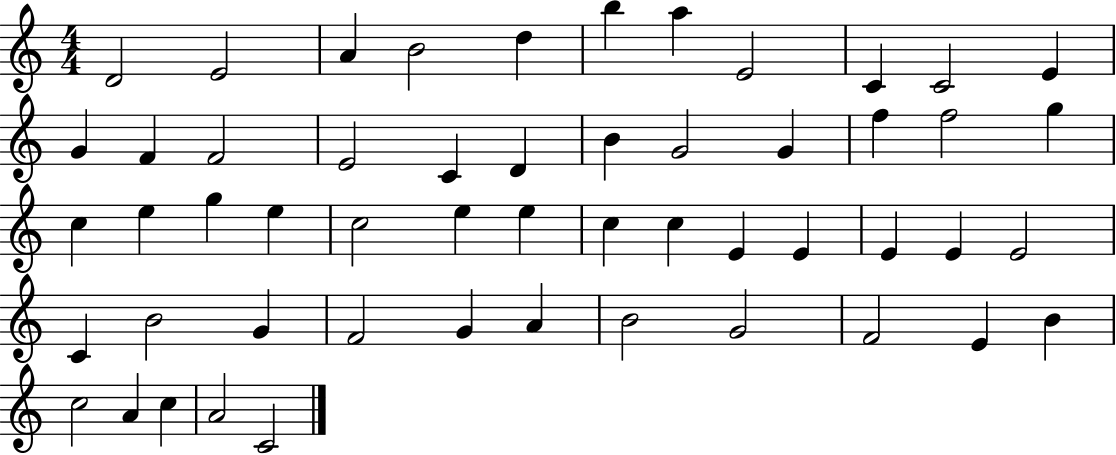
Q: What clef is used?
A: treble